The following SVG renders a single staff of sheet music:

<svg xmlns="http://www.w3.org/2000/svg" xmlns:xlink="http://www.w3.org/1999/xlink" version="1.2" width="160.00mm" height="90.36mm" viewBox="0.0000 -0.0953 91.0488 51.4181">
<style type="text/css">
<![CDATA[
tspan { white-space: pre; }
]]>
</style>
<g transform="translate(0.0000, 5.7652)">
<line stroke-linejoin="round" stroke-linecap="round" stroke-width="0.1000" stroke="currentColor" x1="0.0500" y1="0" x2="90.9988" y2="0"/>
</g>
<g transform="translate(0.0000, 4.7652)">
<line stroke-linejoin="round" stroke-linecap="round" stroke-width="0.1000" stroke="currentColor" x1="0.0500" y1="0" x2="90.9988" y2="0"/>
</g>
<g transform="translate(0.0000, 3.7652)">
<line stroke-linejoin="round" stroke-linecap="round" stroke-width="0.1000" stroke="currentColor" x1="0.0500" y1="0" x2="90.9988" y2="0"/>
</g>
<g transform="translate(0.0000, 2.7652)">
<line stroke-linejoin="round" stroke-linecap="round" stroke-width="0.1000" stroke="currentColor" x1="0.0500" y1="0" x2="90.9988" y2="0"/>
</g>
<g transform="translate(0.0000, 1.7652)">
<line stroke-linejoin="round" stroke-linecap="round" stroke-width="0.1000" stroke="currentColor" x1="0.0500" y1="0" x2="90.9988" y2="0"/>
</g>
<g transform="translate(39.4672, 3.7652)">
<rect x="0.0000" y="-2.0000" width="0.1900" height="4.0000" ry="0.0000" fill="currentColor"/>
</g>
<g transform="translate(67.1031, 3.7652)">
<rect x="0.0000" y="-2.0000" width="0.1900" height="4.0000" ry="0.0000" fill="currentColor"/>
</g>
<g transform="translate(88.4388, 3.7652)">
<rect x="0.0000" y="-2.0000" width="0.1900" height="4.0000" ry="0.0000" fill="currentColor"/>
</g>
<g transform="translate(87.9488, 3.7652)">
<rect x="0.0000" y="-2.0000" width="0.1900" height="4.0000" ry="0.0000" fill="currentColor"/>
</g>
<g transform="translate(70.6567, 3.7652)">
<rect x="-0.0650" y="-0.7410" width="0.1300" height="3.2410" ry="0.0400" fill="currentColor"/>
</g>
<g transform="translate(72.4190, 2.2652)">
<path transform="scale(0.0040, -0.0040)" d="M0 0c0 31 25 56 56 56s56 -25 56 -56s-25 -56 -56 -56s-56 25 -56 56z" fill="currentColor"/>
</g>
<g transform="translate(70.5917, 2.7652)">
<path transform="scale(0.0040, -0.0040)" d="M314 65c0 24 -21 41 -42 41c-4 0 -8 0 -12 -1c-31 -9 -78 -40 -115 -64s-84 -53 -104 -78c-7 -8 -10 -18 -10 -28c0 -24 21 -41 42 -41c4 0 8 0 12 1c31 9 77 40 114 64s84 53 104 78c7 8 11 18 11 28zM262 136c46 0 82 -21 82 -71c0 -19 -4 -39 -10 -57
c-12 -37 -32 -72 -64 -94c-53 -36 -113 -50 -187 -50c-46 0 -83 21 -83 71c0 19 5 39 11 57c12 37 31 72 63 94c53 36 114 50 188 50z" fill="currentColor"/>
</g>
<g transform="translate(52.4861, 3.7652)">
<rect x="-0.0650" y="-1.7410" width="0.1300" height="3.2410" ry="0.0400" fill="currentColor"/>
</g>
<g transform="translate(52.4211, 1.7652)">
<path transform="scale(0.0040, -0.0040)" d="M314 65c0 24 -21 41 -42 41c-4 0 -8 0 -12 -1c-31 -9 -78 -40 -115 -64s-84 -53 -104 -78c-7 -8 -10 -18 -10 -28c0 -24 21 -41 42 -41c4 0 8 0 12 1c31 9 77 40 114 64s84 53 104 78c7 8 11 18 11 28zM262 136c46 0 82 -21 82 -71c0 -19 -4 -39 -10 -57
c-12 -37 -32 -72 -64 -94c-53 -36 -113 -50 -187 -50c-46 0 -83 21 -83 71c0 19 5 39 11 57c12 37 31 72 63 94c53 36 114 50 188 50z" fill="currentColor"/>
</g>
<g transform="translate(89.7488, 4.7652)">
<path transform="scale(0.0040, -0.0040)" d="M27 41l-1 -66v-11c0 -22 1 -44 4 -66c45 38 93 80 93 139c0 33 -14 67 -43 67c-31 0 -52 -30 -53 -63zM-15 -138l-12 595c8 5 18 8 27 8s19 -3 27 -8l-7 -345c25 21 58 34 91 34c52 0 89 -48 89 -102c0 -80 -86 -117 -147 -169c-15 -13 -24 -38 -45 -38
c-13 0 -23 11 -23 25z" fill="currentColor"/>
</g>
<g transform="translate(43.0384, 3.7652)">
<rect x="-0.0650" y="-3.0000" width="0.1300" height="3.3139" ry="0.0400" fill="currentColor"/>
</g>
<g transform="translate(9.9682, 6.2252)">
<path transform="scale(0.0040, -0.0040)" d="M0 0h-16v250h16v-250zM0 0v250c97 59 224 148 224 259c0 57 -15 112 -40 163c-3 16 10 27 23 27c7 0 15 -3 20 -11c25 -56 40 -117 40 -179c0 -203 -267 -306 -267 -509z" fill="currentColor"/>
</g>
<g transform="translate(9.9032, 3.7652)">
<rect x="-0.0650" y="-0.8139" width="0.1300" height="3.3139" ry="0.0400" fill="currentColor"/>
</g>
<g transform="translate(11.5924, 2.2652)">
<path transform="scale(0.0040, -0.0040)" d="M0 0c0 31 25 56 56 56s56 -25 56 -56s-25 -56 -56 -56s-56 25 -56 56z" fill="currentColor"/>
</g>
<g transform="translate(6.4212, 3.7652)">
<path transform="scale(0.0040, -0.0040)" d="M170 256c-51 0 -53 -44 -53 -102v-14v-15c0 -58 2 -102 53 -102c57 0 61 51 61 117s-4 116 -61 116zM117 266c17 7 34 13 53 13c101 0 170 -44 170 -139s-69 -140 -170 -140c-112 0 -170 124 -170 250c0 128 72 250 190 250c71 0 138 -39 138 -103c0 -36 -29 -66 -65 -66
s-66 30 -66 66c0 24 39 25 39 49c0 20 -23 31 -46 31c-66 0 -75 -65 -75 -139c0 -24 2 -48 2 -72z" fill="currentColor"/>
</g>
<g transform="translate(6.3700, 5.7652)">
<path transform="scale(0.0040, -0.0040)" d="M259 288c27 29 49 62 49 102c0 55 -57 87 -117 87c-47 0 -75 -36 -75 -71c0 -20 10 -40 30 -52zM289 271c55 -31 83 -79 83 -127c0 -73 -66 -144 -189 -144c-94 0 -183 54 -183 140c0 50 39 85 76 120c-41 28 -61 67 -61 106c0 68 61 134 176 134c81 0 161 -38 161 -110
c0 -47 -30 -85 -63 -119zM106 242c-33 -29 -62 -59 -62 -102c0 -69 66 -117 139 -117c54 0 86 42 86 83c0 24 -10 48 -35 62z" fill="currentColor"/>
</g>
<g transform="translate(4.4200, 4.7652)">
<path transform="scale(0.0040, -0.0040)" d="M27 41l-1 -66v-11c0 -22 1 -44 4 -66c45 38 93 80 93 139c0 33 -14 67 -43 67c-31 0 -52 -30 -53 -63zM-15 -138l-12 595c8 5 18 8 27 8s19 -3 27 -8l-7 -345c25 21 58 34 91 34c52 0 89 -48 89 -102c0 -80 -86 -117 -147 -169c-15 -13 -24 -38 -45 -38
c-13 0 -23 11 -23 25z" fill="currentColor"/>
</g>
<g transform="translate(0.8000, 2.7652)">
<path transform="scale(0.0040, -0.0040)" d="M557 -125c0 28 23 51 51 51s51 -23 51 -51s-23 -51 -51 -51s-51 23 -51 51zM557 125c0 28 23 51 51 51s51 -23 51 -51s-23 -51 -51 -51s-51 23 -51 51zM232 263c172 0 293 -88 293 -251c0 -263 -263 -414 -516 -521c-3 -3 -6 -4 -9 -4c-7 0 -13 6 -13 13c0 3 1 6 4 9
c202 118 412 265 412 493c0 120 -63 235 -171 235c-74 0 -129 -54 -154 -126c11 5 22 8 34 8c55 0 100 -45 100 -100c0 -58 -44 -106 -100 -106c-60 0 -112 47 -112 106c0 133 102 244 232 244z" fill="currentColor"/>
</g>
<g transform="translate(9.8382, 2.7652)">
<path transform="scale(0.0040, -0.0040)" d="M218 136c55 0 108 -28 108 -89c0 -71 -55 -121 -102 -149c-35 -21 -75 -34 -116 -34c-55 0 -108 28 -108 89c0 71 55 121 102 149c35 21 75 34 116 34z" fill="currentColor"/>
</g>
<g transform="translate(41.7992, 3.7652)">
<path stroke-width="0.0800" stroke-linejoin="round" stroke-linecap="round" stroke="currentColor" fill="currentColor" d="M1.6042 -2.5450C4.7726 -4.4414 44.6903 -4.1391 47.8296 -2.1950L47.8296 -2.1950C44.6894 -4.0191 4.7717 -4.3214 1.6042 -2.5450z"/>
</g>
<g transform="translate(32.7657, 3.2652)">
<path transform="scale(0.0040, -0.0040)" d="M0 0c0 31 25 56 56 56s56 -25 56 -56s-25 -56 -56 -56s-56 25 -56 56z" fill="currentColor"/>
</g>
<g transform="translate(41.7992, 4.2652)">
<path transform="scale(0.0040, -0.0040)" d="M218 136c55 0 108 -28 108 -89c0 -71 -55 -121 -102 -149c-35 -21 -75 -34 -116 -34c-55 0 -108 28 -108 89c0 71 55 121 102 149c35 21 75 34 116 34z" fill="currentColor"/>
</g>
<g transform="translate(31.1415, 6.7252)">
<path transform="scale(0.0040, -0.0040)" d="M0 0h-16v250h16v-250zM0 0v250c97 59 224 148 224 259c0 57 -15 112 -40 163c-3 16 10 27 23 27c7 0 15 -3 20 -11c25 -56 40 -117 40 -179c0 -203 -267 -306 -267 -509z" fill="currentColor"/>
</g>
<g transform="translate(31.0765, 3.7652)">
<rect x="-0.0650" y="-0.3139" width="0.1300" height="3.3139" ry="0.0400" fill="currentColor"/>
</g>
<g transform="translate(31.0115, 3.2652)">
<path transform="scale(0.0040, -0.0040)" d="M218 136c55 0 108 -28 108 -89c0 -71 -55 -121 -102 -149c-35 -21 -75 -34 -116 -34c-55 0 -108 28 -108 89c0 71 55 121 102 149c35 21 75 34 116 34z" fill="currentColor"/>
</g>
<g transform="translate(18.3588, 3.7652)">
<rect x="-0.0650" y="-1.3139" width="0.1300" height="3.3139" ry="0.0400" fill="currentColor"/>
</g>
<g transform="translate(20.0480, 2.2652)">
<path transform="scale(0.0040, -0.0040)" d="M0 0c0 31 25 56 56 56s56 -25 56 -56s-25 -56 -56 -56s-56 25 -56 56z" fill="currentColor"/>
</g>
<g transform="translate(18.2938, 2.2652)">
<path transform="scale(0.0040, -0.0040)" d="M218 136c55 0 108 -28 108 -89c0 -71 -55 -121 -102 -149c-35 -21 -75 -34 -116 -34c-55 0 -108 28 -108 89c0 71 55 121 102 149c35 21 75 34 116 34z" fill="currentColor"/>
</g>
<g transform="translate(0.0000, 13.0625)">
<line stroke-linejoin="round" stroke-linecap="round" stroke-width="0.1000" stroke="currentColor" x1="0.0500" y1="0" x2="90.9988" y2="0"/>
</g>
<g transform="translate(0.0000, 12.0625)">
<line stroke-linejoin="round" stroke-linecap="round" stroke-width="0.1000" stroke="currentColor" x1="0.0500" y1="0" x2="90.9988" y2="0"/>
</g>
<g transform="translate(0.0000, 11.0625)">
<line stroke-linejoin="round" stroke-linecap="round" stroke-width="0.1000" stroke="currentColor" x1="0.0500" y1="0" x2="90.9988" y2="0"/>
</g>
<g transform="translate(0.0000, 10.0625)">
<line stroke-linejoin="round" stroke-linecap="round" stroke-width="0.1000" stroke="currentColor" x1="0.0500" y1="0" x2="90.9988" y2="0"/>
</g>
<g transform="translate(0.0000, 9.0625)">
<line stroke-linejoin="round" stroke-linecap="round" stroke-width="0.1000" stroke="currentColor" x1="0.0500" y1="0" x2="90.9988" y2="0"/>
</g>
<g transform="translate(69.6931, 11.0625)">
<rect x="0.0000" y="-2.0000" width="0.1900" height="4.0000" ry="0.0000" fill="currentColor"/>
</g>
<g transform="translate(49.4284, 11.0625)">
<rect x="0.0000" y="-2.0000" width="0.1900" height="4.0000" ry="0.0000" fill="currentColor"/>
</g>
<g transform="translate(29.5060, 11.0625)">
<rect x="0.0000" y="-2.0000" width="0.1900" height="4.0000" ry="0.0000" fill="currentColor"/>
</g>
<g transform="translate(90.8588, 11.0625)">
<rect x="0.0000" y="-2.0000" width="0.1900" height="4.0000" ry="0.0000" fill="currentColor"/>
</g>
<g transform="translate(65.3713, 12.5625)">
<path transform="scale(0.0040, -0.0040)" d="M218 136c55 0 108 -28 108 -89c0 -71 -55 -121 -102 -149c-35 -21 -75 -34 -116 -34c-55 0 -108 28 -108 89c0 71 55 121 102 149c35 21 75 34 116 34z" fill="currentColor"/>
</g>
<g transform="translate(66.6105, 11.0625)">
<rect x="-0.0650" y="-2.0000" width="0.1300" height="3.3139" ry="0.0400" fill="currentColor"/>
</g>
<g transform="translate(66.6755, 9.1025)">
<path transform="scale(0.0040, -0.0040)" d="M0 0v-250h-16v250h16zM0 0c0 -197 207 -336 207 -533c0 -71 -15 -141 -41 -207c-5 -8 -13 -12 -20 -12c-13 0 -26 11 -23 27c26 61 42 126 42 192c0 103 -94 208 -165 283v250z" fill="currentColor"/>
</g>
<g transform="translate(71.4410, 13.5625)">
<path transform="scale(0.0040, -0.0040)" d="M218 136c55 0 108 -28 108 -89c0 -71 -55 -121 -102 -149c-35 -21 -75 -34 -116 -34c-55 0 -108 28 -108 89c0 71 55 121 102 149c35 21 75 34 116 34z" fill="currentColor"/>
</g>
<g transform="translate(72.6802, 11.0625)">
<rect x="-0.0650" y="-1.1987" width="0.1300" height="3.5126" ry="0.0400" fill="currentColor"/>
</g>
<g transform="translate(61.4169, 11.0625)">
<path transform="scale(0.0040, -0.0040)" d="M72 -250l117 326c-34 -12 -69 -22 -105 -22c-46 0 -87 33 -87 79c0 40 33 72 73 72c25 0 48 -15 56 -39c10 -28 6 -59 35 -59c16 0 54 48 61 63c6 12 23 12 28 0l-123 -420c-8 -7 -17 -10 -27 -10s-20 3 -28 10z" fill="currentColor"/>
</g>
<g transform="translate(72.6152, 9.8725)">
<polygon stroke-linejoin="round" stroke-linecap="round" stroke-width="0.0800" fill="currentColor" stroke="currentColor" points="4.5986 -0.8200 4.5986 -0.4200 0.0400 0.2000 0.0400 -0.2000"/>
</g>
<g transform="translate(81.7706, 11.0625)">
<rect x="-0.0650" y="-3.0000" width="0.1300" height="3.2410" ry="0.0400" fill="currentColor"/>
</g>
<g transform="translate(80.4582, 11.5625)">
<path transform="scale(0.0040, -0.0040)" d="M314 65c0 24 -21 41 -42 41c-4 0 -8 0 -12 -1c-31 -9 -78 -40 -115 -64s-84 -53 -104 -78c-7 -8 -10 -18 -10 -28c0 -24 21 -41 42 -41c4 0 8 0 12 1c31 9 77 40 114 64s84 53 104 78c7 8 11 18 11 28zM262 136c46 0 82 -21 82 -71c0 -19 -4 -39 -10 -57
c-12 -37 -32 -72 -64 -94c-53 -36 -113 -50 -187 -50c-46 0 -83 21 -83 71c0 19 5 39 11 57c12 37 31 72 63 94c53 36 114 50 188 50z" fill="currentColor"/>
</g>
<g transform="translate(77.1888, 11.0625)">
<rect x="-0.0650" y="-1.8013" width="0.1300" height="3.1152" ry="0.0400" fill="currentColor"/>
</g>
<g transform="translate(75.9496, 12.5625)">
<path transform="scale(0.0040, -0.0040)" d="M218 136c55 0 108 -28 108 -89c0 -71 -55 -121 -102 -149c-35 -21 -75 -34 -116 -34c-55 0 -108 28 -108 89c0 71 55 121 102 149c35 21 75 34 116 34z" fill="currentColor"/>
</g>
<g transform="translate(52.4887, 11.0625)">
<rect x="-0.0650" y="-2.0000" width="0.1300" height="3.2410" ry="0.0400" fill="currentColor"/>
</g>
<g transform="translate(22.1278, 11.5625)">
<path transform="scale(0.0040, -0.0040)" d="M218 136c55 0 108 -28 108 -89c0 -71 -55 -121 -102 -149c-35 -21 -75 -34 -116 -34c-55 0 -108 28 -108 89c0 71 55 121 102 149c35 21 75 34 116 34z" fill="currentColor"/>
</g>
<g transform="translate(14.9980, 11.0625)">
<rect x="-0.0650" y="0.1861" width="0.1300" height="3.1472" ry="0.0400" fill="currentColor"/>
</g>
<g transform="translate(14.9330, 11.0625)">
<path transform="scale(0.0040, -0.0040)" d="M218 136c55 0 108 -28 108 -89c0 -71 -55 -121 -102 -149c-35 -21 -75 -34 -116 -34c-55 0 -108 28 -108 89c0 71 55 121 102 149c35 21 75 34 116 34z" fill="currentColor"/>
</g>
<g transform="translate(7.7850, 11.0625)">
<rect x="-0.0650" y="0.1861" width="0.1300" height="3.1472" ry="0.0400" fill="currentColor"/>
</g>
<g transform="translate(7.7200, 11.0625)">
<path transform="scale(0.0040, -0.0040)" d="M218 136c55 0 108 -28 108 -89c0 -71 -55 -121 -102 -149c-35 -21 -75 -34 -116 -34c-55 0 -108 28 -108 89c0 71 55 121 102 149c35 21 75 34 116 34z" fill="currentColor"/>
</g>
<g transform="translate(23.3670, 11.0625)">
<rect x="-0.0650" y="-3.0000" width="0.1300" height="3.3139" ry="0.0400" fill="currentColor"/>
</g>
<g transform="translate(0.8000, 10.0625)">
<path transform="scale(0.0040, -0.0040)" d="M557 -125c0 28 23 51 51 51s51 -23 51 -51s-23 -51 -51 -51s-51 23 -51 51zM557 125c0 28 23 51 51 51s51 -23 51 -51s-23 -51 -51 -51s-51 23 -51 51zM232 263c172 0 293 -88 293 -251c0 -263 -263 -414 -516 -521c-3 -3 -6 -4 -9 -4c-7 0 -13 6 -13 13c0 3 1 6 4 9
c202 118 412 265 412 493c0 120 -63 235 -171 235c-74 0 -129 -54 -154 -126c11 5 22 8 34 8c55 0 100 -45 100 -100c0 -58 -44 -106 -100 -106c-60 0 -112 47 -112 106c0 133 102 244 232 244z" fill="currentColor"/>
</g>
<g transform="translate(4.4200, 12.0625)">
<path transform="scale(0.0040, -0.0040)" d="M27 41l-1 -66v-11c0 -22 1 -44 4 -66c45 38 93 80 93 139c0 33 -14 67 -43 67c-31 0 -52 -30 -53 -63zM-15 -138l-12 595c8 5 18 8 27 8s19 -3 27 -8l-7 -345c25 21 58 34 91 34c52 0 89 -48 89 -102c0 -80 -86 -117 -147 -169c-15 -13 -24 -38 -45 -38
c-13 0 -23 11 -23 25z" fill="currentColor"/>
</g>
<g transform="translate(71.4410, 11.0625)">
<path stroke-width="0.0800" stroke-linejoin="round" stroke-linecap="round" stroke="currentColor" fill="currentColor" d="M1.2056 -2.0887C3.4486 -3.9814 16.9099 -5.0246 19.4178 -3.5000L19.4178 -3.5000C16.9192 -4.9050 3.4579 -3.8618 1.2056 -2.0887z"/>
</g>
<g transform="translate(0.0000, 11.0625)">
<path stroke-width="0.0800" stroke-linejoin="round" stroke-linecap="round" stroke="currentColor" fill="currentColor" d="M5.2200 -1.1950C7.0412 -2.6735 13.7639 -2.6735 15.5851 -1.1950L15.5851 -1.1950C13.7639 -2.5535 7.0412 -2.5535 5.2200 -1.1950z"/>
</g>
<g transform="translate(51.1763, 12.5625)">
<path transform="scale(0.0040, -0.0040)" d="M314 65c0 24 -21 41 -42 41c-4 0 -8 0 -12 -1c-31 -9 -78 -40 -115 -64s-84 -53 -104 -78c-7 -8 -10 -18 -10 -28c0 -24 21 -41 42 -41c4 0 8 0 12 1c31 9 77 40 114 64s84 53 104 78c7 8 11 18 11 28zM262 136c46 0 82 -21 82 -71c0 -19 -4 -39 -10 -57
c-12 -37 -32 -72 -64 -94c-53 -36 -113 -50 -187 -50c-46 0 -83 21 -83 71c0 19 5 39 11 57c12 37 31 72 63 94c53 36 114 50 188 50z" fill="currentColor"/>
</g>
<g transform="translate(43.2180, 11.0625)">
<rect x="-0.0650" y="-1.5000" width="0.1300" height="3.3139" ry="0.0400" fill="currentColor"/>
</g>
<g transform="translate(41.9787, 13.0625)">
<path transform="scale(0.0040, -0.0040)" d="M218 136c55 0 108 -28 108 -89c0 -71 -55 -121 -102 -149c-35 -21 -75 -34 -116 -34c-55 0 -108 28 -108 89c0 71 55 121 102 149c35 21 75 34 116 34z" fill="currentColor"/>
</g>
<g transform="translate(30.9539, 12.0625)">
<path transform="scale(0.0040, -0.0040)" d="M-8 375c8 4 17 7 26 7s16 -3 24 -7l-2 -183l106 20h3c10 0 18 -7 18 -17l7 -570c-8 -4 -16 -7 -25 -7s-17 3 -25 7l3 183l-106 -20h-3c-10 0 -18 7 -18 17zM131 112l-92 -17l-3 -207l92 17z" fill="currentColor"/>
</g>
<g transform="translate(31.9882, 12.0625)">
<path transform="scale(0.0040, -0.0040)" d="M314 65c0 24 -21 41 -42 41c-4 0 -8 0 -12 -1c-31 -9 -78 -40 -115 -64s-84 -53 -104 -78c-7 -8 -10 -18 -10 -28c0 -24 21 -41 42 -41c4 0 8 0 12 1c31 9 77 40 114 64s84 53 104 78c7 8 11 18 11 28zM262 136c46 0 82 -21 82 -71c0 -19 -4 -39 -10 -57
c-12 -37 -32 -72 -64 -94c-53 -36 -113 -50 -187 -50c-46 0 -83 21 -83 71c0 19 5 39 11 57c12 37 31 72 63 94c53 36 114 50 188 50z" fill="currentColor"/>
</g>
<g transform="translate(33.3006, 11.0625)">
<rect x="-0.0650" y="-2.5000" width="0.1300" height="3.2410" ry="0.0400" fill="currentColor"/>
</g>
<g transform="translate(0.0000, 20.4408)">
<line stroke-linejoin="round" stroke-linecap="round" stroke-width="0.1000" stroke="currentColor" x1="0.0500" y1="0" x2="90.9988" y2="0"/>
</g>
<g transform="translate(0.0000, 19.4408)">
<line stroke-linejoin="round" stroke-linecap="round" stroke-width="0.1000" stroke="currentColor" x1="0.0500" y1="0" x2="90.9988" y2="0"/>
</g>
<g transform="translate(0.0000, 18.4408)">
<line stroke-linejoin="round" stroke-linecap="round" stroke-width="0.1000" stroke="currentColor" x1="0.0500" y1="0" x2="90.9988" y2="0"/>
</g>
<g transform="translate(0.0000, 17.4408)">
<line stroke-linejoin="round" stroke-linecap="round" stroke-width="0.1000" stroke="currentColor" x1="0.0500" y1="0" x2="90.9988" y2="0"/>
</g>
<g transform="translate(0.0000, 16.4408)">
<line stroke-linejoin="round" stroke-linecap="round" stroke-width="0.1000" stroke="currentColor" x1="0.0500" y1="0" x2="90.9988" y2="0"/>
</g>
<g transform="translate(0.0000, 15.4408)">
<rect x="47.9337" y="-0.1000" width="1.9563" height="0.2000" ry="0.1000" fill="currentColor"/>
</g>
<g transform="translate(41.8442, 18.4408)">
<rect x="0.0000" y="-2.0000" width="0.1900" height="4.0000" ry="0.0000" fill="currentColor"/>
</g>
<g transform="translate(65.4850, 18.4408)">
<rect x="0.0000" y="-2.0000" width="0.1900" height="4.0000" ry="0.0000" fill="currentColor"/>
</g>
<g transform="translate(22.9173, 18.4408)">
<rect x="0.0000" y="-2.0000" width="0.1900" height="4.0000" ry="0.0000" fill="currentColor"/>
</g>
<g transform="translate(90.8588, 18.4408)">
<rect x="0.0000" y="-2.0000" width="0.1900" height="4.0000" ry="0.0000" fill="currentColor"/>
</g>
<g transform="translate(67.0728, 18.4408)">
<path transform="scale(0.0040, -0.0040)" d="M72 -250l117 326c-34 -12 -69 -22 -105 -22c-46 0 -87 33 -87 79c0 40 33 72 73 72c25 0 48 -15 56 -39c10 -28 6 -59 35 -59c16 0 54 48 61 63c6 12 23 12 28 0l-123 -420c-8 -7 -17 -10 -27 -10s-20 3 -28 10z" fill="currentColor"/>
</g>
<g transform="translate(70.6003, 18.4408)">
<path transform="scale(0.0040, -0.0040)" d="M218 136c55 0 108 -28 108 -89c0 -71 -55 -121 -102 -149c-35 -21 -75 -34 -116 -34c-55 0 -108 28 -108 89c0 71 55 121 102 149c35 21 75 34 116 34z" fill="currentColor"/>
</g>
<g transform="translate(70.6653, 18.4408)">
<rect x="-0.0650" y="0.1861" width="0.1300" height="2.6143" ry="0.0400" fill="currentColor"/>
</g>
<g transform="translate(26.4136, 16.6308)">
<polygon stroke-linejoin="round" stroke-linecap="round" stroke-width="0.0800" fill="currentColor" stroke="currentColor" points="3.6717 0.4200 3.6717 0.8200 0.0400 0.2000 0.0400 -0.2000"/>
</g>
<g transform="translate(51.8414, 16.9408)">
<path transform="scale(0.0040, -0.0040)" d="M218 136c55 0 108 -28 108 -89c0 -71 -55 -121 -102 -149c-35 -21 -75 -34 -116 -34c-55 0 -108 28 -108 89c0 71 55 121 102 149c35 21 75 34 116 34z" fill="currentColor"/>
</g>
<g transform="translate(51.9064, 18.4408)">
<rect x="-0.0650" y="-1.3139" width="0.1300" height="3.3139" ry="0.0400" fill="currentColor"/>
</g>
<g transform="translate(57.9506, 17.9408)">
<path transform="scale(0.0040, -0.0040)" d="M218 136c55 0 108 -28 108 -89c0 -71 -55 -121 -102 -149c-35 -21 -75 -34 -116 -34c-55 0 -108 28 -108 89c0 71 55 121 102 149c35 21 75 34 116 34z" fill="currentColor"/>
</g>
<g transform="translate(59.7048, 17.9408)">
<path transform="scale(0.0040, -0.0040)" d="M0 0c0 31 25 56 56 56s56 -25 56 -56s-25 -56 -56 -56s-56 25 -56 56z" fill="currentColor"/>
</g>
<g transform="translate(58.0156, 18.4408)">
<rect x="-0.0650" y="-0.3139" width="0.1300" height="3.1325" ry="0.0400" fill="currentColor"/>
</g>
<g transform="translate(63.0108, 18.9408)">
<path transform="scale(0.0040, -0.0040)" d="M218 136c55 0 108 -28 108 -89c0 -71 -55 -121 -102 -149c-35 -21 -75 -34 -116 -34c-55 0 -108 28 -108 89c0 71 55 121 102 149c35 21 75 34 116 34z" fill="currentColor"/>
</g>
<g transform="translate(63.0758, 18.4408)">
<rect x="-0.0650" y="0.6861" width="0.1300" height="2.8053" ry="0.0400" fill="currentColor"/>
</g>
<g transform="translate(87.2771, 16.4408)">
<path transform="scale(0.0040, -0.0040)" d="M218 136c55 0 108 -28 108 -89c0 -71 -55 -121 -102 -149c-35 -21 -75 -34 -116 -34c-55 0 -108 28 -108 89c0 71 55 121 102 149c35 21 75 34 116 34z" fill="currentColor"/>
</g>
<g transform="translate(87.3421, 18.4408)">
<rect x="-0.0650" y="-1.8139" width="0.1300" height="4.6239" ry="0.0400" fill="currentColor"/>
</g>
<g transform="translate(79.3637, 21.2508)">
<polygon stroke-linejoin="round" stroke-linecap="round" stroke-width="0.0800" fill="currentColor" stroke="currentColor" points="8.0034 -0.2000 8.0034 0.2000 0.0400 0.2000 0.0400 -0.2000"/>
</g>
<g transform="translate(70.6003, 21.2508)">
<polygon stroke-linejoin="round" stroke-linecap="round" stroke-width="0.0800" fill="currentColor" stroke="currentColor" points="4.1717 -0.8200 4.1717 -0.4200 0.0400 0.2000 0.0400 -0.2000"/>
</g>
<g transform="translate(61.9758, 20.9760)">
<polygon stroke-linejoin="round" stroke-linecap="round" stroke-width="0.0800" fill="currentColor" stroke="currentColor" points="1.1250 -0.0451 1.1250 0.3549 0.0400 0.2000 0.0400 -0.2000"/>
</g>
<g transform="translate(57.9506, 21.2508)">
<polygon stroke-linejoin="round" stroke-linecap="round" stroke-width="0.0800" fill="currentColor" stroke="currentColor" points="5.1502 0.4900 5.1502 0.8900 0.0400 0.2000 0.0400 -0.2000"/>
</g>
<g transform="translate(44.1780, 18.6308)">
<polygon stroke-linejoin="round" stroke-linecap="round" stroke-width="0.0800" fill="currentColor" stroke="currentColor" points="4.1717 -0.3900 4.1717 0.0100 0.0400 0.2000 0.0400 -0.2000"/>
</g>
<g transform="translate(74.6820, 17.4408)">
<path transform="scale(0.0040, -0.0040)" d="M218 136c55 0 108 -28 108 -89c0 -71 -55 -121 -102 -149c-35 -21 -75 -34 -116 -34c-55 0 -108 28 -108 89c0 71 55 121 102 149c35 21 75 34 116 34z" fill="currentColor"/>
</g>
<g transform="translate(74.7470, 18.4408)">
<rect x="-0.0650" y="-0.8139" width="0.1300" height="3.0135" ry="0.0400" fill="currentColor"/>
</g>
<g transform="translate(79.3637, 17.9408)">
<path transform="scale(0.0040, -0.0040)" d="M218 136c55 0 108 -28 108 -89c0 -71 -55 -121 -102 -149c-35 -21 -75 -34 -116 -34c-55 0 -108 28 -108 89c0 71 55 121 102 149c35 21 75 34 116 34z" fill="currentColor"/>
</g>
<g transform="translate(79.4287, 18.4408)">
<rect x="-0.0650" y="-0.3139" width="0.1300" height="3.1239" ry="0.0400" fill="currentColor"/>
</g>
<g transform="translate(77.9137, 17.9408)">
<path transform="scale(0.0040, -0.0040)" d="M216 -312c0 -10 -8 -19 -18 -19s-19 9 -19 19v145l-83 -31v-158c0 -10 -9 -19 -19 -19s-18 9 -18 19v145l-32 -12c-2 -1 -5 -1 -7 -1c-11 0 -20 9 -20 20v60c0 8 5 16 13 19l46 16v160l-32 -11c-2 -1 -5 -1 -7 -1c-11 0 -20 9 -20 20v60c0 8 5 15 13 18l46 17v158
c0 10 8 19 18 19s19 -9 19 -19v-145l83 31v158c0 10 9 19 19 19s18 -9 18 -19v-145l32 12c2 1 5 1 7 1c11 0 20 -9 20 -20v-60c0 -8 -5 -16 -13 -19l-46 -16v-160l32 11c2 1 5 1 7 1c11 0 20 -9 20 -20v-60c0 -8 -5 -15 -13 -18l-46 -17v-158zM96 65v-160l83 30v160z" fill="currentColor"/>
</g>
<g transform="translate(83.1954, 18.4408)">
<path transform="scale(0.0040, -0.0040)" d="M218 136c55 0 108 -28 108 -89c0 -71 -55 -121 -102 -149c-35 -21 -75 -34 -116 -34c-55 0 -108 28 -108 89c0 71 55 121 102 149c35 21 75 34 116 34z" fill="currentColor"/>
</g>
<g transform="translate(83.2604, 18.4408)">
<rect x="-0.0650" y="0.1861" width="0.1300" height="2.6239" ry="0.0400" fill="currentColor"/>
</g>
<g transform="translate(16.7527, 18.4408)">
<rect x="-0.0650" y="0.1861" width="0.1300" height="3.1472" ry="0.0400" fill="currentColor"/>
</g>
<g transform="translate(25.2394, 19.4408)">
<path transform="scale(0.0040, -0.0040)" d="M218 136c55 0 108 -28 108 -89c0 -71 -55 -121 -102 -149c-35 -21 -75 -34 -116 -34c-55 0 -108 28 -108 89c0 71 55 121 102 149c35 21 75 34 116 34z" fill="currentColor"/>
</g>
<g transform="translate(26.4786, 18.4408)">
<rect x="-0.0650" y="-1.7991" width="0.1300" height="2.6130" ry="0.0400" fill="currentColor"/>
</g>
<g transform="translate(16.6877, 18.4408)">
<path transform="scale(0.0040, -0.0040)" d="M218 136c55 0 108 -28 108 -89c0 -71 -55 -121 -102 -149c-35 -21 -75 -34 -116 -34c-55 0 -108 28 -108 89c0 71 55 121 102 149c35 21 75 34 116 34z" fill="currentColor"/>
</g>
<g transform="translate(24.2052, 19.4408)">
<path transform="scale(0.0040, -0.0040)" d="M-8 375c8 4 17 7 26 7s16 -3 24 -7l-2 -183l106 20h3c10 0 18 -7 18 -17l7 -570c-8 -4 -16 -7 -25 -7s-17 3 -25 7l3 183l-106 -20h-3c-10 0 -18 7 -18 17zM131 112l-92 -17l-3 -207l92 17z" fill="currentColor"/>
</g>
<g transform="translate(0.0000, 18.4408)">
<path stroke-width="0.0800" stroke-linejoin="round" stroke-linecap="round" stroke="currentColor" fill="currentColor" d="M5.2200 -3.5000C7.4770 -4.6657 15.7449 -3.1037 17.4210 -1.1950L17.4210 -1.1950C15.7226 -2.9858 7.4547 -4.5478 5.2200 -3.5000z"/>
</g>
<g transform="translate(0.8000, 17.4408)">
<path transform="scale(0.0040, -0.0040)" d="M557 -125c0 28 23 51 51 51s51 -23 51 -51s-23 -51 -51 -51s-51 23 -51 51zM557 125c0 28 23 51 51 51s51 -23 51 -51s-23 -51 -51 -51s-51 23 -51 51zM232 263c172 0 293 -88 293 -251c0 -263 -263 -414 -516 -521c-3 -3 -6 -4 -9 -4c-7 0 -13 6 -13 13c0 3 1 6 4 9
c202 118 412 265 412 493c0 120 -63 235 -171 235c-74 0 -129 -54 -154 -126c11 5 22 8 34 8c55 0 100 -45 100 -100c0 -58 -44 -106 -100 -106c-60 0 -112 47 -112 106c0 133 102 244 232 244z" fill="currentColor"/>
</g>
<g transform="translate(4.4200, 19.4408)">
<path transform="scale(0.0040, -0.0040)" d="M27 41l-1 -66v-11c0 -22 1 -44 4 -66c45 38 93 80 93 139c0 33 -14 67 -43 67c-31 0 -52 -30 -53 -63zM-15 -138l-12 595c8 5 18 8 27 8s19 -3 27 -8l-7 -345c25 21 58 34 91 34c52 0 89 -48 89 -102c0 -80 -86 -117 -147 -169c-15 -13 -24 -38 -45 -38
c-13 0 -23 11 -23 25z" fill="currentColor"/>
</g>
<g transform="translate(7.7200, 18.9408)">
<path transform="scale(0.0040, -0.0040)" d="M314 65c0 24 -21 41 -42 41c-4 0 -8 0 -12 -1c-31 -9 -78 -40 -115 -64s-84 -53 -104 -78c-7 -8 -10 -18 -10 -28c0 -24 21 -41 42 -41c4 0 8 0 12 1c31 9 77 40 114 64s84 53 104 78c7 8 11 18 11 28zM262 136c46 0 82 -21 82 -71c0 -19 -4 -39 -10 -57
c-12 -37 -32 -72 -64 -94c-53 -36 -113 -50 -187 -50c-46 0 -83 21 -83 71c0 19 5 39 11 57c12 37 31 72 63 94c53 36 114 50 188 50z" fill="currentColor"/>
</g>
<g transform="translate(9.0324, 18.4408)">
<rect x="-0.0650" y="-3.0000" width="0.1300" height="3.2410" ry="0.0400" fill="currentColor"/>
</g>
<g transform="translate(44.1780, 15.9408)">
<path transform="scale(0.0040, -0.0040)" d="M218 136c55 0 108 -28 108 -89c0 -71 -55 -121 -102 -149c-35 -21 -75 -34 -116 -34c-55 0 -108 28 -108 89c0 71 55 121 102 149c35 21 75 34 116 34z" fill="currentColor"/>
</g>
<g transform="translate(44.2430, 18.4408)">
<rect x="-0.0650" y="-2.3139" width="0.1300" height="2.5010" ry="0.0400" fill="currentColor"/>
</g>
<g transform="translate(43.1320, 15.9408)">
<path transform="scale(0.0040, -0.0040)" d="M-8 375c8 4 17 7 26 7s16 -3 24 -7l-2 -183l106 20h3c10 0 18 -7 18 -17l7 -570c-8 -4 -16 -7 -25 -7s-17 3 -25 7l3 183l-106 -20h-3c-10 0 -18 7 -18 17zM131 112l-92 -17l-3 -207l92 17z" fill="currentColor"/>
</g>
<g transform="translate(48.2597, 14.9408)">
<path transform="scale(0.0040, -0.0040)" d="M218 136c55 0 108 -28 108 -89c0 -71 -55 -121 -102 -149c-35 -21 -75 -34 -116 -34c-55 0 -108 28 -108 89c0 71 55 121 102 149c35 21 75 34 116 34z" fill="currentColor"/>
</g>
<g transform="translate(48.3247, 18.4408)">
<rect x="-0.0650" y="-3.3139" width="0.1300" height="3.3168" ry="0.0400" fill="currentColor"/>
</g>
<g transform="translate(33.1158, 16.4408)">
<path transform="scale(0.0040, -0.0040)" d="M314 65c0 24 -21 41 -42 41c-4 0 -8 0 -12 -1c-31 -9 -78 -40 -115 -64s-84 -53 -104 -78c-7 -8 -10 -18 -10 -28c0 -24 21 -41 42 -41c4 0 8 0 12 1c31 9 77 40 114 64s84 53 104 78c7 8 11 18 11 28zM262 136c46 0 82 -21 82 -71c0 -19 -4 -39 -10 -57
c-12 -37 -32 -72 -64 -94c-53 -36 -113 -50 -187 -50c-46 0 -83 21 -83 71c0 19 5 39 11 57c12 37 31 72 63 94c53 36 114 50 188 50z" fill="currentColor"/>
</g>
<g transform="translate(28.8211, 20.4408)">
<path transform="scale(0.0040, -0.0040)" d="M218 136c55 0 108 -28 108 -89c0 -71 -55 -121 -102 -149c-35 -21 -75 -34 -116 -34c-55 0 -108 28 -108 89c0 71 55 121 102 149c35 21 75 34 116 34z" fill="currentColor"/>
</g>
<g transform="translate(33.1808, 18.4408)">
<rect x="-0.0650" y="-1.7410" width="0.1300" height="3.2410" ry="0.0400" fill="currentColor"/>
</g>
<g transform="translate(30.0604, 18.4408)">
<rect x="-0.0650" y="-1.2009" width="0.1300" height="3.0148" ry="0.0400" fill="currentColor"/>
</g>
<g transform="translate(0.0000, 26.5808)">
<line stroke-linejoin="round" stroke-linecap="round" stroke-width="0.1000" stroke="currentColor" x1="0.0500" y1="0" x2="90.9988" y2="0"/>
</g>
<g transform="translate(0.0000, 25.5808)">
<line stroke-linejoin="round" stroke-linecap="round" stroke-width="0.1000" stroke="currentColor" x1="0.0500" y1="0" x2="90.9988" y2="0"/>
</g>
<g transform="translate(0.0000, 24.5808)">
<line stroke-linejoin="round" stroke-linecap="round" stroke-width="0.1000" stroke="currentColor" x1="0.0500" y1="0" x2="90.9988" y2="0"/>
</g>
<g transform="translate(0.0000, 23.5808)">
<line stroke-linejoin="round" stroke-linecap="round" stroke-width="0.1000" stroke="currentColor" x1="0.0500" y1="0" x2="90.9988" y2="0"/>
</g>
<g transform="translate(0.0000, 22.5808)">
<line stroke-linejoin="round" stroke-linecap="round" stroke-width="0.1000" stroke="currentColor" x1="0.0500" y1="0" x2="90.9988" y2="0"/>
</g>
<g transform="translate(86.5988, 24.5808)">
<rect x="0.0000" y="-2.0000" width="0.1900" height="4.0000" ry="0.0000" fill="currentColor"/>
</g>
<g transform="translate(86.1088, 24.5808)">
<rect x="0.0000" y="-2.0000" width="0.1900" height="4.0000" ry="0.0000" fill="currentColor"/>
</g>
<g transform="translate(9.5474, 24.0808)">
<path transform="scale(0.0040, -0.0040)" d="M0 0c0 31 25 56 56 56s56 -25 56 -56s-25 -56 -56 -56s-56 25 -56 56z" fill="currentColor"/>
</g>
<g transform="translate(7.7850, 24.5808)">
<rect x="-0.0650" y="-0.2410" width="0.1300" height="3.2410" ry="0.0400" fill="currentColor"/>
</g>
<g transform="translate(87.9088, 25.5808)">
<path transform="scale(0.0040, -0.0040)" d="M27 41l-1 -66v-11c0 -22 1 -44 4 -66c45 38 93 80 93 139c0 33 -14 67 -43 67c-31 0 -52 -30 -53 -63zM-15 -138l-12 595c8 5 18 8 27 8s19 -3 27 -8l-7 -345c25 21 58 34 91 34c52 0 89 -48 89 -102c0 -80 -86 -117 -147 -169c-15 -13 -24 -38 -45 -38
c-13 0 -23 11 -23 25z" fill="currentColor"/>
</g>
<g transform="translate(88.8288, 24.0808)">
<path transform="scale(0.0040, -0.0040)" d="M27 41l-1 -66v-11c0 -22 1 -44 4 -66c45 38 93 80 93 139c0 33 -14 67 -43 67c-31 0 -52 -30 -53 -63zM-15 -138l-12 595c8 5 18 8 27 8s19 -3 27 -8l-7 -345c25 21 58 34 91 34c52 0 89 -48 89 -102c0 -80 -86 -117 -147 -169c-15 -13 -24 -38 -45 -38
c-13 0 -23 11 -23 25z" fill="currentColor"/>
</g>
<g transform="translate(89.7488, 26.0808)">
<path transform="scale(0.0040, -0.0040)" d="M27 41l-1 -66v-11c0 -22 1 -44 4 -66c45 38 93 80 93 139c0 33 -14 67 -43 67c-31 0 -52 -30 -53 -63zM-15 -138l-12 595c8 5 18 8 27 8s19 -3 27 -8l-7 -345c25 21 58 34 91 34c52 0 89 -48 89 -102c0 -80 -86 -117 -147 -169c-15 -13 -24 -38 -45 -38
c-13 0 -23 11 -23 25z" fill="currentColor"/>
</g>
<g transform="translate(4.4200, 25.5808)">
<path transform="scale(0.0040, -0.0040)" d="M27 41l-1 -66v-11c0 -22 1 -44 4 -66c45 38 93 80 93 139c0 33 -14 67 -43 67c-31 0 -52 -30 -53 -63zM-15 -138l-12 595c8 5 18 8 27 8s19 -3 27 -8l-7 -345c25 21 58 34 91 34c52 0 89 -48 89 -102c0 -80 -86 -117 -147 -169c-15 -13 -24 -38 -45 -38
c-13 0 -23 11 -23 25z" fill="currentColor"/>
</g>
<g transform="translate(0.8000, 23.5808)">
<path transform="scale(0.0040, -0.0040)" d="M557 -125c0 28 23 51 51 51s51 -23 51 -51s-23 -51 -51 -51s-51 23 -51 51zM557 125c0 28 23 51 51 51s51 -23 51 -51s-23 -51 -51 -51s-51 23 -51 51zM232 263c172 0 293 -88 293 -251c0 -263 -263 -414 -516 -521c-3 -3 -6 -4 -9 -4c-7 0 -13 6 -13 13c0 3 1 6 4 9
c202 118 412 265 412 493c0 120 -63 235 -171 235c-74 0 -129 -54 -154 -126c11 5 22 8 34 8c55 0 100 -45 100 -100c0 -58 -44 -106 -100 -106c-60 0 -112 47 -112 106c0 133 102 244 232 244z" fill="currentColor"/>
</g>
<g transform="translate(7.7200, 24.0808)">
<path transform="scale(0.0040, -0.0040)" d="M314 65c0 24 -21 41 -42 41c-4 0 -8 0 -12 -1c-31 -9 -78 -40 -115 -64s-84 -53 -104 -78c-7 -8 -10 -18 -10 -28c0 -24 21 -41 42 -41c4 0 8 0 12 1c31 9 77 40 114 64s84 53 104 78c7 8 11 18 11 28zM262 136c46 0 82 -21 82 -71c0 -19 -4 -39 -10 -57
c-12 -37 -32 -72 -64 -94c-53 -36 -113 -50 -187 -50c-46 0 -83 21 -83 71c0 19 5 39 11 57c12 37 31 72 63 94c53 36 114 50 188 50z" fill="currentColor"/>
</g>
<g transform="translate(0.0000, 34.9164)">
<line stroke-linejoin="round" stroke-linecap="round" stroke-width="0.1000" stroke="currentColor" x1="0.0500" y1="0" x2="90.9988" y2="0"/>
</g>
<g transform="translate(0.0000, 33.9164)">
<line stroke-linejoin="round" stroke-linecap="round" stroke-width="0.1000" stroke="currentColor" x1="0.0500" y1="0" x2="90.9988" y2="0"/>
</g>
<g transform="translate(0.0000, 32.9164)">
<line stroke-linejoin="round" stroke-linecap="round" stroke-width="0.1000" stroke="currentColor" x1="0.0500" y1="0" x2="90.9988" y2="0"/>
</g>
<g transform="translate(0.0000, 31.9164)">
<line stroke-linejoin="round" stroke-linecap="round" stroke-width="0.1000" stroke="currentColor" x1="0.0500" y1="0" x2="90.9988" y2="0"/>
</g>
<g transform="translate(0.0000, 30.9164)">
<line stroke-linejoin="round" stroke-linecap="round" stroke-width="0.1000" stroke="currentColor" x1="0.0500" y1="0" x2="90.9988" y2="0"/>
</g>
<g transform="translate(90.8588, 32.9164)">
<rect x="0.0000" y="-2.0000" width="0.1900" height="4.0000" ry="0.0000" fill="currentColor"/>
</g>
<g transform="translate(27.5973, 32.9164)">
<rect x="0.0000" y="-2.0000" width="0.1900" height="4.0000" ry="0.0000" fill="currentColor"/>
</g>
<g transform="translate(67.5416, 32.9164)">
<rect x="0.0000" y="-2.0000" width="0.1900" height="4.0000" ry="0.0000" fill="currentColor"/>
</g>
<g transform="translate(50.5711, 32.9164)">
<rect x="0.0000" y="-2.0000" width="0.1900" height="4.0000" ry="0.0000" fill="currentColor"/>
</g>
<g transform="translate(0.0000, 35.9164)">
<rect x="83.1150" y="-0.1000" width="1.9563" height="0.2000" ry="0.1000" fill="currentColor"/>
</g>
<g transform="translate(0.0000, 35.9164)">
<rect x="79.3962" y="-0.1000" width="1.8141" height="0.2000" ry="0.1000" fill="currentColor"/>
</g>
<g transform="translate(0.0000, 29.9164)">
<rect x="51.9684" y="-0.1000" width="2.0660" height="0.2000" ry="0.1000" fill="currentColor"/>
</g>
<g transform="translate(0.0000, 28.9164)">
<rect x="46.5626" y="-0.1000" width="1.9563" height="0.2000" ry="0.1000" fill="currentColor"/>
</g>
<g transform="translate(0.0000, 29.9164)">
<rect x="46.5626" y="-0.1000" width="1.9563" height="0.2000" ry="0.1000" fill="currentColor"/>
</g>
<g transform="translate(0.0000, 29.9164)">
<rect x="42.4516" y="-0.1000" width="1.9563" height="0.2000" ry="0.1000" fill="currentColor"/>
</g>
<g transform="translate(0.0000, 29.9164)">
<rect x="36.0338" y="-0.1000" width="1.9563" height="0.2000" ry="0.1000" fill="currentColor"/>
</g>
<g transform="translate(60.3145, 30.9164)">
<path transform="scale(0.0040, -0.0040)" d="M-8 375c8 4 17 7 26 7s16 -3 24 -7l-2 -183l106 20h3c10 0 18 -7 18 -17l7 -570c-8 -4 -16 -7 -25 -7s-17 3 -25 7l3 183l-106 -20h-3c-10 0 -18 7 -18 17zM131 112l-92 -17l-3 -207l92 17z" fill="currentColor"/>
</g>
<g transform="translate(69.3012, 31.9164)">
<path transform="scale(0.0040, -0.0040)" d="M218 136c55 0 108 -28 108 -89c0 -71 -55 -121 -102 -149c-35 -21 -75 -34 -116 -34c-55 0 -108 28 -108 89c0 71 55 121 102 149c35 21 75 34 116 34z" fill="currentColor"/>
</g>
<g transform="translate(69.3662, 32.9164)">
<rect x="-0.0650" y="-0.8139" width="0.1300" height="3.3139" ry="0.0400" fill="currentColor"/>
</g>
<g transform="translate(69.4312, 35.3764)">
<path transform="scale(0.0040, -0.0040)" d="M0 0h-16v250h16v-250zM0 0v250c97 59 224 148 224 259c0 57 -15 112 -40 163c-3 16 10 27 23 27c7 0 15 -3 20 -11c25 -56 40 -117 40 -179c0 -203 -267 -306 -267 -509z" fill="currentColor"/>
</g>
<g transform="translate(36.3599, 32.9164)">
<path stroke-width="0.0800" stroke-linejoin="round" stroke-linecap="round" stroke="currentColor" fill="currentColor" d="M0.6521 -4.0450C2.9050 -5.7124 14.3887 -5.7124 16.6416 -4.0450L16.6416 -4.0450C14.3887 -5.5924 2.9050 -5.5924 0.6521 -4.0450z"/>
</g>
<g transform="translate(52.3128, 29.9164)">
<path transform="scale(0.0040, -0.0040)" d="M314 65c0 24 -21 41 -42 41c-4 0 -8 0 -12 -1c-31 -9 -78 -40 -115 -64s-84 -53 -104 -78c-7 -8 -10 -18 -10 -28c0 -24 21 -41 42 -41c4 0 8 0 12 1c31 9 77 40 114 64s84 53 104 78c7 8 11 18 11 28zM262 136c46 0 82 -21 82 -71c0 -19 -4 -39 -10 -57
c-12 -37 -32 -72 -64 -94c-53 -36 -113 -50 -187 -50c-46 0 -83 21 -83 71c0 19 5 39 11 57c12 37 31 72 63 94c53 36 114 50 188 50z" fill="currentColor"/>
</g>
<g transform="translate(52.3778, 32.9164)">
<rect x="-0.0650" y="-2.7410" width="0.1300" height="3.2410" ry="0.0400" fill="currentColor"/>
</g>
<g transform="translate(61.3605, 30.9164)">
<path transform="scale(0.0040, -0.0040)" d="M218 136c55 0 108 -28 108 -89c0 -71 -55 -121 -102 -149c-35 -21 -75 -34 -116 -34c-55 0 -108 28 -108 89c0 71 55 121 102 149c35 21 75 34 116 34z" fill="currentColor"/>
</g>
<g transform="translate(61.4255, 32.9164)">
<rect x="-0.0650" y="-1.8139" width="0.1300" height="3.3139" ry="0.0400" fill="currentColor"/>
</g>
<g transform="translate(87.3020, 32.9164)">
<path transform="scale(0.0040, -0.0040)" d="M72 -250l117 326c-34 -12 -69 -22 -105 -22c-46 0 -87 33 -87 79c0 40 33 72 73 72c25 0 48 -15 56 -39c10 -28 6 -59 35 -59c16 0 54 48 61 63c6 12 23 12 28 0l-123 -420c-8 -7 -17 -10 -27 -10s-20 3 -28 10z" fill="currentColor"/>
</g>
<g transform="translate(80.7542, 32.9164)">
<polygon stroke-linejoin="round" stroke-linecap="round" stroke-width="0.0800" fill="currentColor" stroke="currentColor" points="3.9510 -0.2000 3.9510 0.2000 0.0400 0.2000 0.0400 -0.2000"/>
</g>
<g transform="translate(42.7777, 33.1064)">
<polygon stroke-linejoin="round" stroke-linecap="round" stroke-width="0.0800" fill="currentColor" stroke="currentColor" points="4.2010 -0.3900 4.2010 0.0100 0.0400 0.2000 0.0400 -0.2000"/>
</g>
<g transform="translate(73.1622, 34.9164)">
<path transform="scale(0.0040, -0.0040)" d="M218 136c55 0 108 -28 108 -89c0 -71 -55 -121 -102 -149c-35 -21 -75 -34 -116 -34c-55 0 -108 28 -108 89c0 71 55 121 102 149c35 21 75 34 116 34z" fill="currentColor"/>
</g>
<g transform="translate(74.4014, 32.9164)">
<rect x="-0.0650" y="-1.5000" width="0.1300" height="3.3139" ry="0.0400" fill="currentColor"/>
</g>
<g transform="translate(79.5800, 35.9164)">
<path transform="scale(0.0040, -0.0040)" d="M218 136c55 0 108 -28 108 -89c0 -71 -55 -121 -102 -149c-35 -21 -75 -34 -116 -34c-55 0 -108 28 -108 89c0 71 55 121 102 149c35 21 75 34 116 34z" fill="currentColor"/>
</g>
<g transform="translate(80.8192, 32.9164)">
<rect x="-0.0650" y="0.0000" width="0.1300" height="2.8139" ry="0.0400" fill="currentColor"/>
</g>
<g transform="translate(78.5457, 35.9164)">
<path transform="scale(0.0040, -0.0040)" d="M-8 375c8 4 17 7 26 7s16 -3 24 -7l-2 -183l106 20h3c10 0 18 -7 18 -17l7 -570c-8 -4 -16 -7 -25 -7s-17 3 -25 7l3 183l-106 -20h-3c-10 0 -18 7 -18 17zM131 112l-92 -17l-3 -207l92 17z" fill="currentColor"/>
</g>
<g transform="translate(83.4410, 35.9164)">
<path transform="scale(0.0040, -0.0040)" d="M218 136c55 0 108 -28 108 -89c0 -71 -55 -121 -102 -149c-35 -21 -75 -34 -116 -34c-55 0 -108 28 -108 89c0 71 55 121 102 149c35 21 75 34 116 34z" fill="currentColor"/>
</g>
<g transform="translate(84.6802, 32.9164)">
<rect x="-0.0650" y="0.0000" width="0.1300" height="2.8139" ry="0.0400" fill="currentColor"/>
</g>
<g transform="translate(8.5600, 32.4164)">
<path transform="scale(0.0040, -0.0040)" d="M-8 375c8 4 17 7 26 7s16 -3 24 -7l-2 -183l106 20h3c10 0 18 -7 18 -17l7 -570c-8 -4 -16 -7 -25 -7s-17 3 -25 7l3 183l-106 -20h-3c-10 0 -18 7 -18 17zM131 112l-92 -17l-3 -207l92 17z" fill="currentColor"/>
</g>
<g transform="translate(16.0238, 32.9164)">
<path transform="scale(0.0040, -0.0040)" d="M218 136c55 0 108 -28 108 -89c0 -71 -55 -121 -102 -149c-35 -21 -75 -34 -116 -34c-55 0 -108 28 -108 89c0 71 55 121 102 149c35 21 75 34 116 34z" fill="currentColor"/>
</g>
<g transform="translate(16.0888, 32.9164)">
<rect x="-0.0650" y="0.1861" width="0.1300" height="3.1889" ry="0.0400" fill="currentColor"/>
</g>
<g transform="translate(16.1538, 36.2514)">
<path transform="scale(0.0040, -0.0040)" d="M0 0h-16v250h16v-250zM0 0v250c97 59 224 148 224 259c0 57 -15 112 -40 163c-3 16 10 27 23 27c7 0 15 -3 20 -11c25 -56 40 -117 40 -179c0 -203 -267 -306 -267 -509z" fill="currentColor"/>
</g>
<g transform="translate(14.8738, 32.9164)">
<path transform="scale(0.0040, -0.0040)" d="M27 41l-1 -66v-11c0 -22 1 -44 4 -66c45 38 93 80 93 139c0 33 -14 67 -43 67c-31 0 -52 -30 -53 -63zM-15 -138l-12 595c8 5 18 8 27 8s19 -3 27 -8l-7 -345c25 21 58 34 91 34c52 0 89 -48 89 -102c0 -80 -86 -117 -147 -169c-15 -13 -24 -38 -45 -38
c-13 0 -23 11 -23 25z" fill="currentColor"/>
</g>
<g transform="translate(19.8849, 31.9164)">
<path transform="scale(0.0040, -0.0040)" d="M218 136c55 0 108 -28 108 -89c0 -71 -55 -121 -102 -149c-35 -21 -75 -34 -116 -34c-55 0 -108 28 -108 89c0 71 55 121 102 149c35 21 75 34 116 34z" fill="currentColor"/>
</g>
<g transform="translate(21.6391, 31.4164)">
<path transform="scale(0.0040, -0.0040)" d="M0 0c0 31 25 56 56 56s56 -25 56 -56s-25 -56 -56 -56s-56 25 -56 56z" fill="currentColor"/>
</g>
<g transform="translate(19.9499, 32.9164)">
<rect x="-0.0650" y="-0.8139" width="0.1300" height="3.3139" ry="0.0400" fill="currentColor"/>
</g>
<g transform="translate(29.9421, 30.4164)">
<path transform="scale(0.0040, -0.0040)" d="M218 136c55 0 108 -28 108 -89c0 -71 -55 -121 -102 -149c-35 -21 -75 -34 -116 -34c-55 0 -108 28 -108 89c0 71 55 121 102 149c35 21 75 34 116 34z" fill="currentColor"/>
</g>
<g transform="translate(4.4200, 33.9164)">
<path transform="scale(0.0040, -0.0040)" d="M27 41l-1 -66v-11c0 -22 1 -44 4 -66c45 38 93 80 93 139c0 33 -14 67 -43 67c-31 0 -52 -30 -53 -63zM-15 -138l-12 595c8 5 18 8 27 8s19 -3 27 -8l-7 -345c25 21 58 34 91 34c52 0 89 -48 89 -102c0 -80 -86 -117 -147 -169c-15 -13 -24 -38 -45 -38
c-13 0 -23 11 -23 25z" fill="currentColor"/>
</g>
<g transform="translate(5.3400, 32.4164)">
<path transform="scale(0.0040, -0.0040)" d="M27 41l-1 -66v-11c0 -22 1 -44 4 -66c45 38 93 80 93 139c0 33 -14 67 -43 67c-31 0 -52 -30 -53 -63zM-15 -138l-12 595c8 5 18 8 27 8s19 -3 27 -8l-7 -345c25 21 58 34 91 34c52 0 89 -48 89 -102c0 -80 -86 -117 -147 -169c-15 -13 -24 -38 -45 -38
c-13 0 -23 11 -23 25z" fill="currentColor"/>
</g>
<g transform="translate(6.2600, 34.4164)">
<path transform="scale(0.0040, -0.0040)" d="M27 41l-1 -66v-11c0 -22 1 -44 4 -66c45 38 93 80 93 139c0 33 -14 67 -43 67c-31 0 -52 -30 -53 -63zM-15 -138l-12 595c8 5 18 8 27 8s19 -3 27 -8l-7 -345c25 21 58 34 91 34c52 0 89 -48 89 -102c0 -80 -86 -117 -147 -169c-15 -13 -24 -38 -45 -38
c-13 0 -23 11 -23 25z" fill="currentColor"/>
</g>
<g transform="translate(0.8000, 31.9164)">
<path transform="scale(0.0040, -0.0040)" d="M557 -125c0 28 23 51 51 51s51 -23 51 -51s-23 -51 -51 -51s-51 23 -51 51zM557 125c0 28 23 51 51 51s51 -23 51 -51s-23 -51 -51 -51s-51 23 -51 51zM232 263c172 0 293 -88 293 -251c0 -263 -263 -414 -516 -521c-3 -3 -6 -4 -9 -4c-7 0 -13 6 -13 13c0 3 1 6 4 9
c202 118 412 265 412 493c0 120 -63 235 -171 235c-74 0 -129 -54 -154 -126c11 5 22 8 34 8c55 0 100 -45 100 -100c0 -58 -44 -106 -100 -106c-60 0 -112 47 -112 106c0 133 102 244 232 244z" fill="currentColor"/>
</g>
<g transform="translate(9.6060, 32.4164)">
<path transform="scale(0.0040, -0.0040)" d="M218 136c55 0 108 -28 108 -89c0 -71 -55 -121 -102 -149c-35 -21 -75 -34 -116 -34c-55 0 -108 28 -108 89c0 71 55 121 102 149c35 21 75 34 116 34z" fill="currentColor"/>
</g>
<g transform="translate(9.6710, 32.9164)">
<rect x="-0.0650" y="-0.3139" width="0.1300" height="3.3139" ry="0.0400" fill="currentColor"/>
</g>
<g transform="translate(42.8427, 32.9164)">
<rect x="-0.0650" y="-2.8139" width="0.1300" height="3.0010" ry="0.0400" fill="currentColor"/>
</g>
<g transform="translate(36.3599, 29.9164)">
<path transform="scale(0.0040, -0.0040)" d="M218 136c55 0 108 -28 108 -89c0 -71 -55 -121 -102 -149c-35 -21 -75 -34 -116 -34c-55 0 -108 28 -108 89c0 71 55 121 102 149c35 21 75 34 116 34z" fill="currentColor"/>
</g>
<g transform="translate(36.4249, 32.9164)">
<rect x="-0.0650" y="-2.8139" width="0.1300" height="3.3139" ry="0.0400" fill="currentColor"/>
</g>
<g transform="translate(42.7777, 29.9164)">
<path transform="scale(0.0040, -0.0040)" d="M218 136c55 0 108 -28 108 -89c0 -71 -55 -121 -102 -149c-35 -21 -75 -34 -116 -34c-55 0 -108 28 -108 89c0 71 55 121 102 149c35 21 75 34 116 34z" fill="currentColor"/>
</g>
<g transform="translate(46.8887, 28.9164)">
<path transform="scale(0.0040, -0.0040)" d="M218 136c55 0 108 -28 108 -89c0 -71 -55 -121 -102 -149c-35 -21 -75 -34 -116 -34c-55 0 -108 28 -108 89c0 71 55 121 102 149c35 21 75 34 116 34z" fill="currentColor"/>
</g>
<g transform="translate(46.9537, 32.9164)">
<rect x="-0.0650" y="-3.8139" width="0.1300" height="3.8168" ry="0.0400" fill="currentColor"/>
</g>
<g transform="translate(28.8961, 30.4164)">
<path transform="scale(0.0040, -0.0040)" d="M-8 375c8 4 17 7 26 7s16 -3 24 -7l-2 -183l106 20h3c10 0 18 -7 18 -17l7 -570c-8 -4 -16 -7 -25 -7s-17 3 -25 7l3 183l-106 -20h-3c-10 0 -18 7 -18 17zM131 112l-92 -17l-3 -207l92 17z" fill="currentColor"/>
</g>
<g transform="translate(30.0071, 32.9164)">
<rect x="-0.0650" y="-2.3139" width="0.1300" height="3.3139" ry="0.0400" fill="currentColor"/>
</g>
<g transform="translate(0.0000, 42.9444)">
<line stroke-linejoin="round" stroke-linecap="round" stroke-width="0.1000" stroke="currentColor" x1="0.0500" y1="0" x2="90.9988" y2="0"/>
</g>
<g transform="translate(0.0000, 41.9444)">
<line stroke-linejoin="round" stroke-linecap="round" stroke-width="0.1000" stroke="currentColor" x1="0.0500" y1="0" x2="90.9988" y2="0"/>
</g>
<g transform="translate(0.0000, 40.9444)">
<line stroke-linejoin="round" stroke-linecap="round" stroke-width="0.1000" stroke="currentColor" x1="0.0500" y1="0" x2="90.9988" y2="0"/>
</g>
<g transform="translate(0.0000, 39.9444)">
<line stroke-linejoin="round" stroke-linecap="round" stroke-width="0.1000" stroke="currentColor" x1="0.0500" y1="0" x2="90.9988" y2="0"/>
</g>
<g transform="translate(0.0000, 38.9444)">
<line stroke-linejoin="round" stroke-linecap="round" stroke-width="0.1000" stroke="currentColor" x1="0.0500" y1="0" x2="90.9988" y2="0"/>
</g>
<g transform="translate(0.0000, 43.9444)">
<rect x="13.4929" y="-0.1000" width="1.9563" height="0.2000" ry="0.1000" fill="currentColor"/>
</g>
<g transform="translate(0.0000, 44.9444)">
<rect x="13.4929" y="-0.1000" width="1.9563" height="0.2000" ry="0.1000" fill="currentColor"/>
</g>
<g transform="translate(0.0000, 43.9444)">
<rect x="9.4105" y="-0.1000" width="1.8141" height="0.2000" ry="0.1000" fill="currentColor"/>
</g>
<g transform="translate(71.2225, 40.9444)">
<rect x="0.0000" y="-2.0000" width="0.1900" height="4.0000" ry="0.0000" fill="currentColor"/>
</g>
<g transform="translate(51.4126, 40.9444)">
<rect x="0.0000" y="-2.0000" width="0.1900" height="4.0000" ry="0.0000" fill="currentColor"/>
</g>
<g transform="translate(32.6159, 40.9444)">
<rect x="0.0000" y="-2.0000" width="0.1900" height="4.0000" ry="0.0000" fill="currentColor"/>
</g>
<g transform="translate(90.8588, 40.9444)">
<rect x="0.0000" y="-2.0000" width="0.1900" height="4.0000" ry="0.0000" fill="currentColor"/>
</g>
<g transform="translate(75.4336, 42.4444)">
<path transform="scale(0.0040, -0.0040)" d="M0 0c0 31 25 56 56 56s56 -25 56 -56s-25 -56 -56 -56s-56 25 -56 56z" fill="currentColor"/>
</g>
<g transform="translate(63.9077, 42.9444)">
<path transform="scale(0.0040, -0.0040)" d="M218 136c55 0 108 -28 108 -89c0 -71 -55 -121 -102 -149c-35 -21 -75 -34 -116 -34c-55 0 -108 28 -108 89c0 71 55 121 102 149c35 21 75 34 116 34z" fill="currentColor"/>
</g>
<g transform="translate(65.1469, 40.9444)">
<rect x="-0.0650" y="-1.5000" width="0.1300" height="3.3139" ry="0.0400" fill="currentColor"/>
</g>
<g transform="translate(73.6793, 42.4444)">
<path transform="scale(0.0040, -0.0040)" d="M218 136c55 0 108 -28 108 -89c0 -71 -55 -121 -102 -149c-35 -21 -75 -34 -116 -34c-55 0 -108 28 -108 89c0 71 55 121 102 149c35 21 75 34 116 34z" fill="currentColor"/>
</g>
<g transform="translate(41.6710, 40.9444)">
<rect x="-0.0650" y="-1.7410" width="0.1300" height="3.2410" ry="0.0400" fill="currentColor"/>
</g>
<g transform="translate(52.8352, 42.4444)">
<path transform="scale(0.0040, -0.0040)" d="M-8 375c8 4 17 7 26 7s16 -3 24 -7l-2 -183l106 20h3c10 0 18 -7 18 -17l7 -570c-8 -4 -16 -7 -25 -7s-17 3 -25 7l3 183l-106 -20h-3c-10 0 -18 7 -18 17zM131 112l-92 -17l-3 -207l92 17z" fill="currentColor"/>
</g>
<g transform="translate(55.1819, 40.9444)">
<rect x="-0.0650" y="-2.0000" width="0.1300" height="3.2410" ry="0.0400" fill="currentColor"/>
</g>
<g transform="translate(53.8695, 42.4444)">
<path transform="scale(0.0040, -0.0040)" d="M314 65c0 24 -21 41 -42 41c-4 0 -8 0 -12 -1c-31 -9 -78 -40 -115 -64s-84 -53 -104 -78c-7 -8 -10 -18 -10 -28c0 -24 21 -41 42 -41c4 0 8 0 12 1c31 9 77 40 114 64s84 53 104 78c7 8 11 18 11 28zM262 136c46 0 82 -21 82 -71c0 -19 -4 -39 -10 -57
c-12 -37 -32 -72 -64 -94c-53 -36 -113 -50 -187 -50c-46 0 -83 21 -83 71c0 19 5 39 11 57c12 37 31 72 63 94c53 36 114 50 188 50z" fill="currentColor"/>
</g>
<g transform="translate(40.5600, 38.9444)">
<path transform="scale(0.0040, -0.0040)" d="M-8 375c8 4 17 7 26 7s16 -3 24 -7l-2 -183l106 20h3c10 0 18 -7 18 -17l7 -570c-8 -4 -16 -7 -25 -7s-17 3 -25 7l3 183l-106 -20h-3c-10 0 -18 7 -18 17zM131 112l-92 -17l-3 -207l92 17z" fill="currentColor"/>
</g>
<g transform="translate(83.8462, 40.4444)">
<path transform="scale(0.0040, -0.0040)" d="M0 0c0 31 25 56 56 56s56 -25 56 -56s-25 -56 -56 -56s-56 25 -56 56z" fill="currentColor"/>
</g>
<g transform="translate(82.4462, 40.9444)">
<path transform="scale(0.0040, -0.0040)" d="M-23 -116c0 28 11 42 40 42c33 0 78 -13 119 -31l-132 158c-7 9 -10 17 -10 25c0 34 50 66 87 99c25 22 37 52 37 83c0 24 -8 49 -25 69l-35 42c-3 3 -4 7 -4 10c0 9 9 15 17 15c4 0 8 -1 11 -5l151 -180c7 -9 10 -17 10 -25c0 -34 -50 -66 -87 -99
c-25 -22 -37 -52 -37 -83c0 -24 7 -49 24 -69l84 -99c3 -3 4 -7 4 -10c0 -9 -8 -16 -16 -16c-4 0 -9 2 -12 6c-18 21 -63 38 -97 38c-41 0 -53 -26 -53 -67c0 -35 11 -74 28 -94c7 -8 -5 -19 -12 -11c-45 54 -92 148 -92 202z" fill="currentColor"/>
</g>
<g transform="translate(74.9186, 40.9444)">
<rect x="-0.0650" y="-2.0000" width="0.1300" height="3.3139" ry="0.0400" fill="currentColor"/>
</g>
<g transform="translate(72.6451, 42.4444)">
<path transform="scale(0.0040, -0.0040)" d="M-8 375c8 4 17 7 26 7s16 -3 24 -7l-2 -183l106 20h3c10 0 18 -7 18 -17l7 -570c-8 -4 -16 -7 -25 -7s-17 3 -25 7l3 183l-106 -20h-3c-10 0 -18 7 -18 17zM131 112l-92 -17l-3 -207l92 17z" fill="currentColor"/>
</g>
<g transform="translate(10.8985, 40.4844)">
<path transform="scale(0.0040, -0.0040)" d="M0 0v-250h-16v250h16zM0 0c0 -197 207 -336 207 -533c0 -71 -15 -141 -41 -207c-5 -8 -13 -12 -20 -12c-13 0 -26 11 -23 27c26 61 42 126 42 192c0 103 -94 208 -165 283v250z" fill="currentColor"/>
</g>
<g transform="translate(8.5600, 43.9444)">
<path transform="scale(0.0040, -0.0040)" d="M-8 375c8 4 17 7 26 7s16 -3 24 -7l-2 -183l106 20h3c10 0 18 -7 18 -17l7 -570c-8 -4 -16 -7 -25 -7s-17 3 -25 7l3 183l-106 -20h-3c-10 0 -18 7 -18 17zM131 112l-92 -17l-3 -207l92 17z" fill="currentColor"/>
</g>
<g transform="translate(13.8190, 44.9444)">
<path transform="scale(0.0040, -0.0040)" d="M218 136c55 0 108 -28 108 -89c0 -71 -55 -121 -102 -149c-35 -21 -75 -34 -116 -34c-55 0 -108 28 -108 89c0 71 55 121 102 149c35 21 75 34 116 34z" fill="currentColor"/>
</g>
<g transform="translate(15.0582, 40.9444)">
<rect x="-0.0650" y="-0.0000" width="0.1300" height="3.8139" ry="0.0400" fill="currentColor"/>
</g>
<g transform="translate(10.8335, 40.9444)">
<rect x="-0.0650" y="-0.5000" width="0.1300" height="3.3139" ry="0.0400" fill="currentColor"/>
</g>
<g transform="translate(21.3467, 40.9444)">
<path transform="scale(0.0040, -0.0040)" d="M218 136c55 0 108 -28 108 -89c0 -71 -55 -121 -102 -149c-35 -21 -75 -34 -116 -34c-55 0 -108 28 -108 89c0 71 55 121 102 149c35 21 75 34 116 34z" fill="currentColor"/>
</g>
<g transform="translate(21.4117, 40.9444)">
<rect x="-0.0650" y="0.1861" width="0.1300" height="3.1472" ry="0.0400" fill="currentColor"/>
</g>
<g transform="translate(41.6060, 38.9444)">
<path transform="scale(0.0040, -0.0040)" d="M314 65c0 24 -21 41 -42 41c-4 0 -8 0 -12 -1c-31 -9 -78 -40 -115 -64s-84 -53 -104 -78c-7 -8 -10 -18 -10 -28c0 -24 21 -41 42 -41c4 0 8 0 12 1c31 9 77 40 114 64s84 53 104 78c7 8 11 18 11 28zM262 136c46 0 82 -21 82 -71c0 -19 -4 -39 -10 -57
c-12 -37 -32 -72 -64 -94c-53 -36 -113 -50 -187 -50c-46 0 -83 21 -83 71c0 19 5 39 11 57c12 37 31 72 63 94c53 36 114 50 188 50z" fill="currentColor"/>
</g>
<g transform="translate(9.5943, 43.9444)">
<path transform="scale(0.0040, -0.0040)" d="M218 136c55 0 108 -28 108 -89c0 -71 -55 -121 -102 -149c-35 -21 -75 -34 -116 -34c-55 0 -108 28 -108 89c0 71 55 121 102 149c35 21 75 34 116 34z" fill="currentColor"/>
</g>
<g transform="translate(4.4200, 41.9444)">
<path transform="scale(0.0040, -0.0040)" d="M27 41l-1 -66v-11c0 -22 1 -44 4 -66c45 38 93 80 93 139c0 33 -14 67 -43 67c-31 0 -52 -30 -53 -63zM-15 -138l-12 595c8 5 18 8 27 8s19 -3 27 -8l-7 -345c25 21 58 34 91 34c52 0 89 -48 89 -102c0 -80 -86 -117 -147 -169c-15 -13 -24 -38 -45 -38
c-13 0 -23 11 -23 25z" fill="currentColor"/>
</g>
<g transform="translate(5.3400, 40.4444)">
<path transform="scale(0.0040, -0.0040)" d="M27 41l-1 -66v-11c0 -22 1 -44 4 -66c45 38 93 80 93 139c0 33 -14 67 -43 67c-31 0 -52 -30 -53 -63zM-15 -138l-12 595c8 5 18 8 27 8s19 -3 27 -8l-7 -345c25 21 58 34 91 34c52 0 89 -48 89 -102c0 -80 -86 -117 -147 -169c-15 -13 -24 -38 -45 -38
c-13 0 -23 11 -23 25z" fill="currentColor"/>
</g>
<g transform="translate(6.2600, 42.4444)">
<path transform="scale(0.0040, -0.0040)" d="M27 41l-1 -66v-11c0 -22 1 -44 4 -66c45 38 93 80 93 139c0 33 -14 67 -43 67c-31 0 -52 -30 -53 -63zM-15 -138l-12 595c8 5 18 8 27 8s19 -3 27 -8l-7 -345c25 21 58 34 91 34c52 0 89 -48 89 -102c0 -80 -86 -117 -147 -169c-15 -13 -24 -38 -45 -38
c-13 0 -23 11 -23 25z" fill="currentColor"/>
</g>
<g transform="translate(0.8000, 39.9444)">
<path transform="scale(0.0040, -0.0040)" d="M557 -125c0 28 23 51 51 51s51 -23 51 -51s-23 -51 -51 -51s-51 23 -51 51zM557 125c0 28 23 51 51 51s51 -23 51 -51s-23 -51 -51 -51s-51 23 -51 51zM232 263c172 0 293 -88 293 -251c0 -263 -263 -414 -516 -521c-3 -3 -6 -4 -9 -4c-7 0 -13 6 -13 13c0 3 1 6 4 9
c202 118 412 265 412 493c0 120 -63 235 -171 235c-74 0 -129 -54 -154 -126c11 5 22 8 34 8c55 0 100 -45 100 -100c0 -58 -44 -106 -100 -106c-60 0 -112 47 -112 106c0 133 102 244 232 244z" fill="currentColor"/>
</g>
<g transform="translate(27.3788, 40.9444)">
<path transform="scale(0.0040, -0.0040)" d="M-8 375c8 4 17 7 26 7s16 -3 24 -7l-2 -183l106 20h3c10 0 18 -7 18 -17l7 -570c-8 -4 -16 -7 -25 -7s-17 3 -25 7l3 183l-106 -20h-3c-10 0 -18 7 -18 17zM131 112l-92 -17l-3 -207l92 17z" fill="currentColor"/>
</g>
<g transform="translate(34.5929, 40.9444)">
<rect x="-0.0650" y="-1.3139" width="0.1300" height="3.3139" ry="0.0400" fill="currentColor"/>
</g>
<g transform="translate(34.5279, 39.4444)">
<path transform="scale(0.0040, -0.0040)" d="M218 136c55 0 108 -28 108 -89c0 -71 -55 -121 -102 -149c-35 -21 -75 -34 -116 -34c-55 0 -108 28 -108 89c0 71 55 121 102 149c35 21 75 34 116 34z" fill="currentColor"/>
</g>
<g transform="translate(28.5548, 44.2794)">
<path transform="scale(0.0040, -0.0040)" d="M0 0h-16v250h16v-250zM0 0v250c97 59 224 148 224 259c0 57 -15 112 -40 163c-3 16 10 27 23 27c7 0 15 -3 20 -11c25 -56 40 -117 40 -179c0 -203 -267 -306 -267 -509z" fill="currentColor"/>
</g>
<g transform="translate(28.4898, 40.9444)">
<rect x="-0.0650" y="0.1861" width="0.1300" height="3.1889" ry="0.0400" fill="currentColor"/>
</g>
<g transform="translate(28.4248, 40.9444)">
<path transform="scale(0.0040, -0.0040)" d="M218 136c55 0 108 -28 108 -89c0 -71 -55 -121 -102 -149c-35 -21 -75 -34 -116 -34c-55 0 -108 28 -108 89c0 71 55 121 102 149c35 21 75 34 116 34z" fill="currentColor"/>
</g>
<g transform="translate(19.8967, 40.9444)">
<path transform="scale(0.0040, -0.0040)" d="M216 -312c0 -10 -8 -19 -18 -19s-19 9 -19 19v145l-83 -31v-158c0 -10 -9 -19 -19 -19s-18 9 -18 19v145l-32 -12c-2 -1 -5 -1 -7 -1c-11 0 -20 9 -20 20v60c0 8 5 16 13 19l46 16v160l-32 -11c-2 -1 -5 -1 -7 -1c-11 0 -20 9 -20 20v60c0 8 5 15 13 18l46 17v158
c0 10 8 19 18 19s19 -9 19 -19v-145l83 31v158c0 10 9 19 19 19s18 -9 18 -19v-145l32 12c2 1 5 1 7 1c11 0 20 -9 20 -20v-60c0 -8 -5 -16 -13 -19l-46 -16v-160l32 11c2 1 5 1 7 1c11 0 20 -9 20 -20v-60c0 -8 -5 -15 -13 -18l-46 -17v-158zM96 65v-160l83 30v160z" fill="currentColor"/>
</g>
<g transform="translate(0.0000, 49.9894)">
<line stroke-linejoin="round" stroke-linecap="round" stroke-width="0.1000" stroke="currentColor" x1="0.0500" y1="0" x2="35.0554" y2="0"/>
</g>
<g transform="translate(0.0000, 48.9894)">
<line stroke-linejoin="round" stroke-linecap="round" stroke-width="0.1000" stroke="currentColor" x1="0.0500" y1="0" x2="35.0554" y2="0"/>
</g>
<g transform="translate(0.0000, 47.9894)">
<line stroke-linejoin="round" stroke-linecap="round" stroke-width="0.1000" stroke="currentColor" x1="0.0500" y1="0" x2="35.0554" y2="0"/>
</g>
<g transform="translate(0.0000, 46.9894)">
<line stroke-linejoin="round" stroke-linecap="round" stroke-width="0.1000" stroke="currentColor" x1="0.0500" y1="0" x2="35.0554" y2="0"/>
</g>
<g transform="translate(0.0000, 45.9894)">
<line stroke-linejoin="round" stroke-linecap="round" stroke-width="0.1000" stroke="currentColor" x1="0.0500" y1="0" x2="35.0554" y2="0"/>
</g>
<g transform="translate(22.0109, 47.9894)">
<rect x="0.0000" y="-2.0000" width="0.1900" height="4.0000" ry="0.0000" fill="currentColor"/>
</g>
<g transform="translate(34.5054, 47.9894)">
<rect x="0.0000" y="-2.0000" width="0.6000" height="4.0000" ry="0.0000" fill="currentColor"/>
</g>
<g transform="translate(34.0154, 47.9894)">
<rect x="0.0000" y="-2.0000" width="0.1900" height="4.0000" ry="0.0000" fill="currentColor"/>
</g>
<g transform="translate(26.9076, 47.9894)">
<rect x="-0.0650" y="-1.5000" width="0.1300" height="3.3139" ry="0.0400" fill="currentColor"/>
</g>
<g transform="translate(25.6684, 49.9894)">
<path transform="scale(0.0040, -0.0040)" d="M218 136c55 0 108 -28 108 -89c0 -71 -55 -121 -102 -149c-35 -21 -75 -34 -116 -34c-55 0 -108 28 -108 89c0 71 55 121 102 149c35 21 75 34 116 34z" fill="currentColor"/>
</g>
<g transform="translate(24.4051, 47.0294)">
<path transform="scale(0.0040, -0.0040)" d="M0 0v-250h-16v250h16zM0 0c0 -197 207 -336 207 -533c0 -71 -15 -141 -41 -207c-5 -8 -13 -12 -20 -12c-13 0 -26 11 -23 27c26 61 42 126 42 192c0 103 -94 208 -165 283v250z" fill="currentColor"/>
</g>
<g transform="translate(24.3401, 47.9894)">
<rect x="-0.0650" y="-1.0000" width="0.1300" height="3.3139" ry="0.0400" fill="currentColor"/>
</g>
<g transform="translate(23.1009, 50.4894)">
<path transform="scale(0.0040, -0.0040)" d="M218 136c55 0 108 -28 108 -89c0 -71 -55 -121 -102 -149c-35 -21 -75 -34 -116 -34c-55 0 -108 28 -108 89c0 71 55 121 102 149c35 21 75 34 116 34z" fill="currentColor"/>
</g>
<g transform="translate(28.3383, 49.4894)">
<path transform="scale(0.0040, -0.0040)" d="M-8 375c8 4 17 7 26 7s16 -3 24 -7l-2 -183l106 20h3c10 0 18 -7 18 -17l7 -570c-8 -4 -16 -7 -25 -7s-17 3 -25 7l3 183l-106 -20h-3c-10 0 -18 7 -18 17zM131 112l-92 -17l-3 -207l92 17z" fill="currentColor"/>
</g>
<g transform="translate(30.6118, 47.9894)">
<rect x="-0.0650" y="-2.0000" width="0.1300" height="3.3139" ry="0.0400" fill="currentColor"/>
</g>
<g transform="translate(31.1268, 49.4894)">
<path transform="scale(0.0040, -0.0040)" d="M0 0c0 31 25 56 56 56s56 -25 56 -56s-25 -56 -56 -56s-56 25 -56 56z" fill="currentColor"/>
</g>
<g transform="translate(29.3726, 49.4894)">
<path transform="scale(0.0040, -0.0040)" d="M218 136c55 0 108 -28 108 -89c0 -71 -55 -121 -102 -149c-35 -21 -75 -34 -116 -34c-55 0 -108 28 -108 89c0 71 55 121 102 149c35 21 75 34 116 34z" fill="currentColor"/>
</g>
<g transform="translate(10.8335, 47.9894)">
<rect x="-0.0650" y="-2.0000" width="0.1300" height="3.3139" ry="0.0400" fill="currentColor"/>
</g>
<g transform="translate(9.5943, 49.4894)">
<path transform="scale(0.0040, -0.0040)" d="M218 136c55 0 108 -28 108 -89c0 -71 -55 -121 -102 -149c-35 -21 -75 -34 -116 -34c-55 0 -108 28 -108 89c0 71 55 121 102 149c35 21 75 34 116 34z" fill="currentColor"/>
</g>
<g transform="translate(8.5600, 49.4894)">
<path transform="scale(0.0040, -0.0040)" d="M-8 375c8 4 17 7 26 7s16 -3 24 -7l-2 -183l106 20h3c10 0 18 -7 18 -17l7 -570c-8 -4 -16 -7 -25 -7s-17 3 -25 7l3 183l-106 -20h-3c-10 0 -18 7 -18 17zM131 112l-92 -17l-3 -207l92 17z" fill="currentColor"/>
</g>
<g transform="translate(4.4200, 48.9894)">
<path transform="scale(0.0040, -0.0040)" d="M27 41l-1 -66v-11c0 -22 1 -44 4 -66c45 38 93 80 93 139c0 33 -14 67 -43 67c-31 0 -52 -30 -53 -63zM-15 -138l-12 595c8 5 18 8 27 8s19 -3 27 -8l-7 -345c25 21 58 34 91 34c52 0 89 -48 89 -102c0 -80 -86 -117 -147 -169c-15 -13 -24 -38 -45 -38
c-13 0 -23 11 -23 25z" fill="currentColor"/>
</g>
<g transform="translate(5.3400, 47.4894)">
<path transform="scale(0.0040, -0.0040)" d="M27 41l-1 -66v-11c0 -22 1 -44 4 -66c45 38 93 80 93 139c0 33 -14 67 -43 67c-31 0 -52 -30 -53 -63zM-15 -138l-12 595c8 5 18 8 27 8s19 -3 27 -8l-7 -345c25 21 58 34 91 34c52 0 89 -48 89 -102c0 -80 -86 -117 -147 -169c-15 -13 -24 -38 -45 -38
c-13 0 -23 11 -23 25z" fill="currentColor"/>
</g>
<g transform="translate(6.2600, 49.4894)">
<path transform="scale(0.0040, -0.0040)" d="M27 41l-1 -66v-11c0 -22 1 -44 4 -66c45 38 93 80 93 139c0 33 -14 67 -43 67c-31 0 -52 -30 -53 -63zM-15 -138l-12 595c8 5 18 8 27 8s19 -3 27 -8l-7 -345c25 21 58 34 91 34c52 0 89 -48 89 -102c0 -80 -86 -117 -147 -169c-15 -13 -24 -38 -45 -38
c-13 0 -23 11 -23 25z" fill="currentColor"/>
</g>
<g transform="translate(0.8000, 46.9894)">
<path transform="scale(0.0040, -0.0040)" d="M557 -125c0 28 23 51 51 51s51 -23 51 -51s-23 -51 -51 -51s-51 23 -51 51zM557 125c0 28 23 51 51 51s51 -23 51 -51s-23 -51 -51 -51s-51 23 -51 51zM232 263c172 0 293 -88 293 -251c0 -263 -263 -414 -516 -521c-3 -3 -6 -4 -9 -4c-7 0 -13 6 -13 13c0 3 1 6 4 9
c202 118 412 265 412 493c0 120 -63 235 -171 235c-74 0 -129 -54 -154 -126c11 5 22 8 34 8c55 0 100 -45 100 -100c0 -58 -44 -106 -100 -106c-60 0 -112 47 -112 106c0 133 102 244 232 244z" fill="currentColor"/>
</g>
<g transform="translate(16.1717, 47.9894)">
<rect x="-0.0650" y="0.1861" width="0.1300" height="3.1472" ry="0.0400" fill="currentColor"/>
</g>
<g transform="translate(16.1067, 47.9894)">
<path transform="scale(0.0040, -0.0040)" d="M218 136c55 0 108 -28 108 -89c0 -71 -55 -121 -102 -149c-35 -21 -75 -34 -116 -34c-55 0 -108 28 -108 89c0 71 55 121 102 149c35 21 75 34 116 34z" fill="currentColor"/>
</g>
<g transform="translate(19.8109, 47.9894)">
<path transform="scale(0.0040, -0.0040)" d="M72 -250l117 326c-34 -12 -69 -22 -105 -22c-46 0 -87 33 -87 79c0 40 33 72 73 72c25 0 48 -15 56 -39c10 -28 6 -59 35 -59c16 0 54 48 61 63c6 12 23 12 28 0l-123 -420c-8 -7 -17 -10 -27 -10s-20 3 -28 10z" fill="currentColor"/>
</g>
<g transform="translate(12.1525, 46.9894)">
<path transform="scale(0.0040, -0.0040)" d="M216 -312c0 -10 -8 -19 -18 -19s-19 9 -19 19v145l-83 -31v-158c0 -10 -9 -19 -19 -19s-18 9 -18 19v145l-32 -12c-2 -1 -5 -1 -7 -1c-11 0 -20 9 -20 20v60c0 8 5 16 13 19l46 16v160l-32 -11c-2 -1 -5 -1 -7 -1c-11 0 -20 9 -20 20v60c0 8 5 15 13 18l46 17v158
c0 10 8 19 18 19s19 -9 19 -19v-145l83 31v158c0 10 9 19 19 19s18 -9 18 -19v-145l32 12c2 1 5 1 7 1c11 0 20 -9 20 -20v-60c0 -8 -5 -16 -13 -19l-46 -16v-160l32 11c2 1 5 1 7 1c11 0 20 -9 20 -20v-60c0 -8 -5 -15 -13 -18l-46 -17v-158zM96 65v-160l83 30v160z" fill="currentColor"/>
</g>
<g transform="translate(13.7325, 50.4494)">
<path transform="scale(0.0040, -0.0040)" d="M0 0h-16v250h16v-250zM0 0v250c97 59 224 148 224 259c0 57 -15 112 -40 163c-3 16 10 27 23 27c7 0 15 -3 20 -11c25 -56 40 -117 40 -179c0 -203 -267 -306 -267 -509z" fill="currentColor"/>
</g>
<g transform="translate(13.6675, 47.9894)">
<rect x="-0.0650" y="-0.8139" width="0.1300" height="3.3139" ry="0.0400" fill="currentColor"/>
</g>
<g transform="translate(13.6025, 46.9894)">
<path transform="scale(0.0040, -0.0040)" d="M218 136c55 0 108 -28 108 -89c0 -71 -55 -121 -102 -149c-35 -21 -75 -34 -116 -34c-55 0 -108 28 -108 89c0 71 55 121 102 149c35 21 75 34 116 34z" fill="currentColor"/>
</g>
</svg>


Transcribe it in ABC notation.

X:1
T:
M:6/8
L:1/8
K:F clef=bass
F,3/2 G,3 E,3/2 | (C,2 A,4 | F,6 ||
K:F clef=bass
D,2 D,2) C,2 | =B,,4 G,,2 | A,,4 z A,, | (F,, A,, C,4 |
C,4 D,2) | =B,, G,, A,4 | =B, D G,2 E,3/2 C,/2 | z D, F, ^E, D, A, |
E,6 ||
K:Cm clef=bass
=E,2 _D, F,3 | =B,2 (C2 C E | C4) =A,2 | F, G,,2 =E,, =E,, z |
=E,, C,,2 ^D,2 =D, | G,2 =A,4 | =A,,4 G,,2 | =A,,3 z3 |
=A,,2 ^F, D,2 z | F,, G,,2 =A,,3 |]